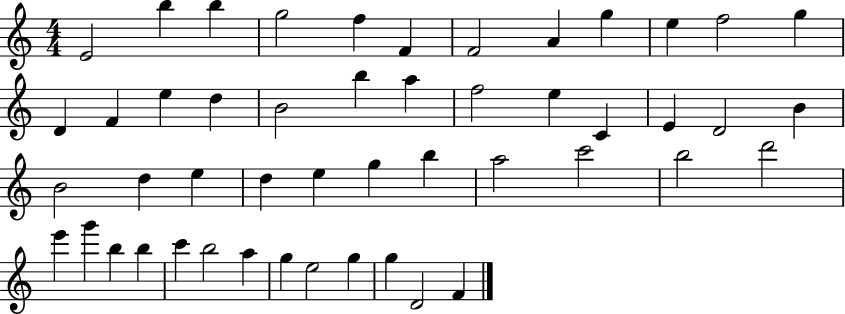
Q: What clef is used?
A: treble